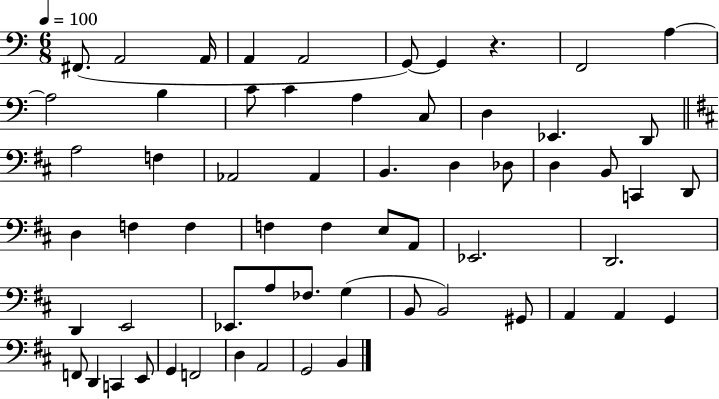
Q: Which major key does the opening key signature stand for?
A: C major